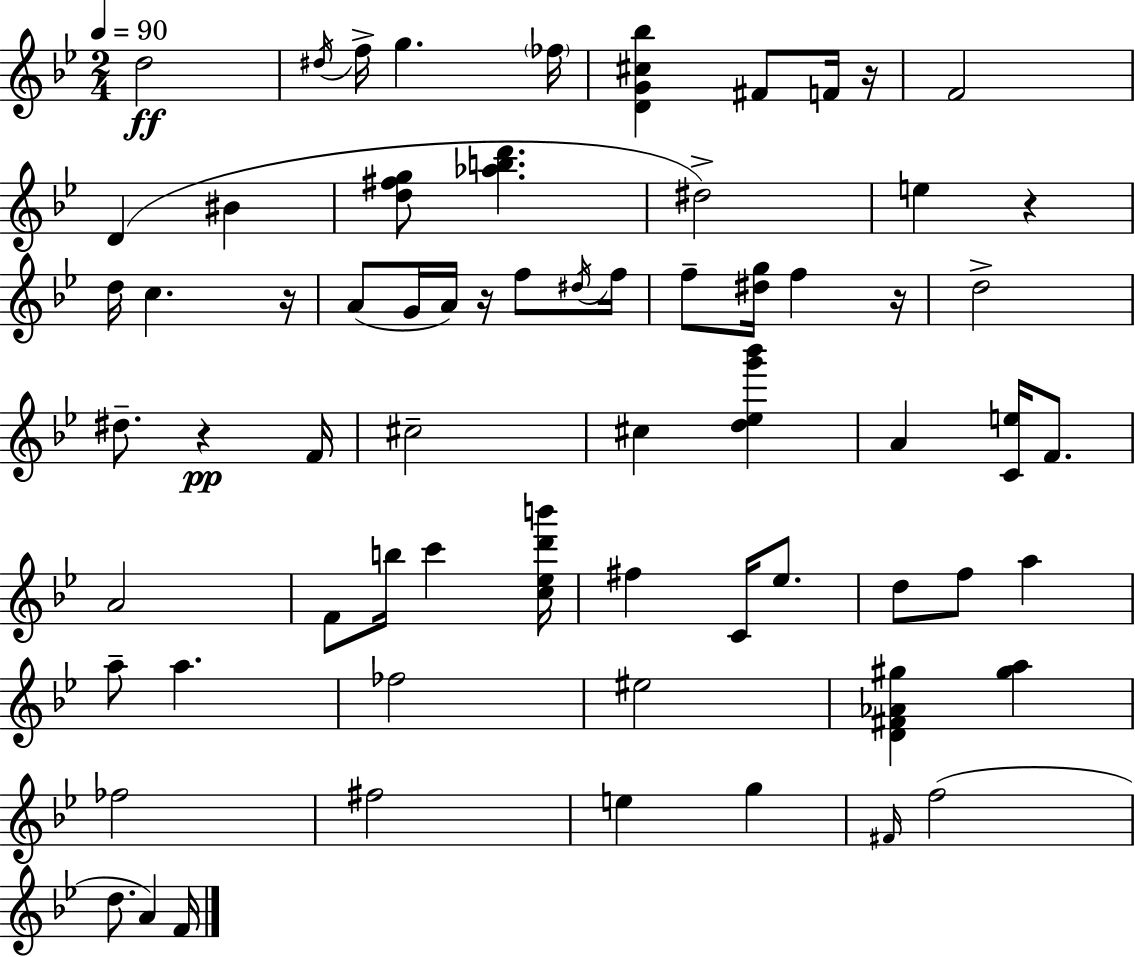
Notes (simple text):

D5/h {D#5/s} F5/s G5/q. Fb5/s [D4,G4,C#5,Bb5]/q F#4/e F4/s R/s F4/h D4/q B#4/q [D5,F#5,G5]/e [Ab5,B5,D6]/q. D#5/h E5/q R/q D5/s C5/q. R/s A4/e G4/s A4/s R/s F5/e {D#5/s} F5/s F5/e [D#5,G5]/s F5/q R/s D5/h D#5/e. R/q F4/s C#5/h C#5/q [D5,Eb5,G6,Bb6]/q A4/q [C4,E5]/s F4/e. A4/h F4/e B5/s C6/q [C5,Eb5,D6,B6]/s F#5/q C4/s Eb5/e. D5/e F5/e A5/q A5/e A5/q. Fb5/h E#5/h [D4,F#4,Ab4,G#5]/q [G#5,A5]/q Fb5/h F#5/h E5/q G5/q {F#4/s} F5/h D5/e. A4/q F4/s